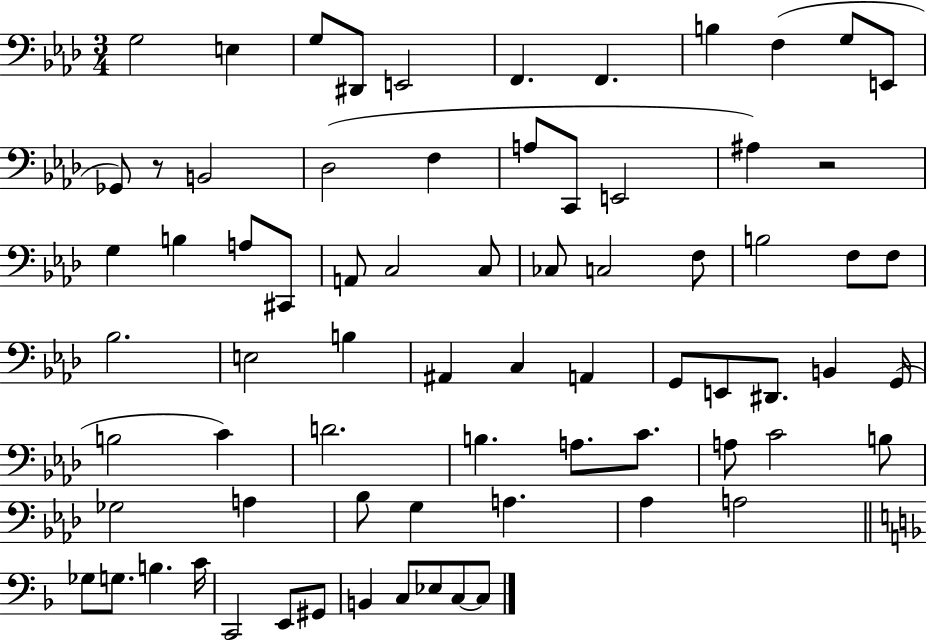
{
  \clef bass
  \numericTimeSignature
  \time 3/4
  \key aes \major
  g2 e4 | g8 dis,8 e,2 | f,4. f,4. | b4 f4( g8 e,8 | \break ges,8) r8 b,2 | des2( f4 | a8 c,8 e,2 | ais4) r2 | \break g4 b4 a8 cis,8 | a,8 c2 c8 | ces8 c2 f8 | b2 f8 f8 | \break bes2. | e2 b4 | ais,4 c4 a,4 | g,8 e,8 dis,8. b,4 g,16( | \break b2 c'4) | d'2. | b4. a8. c'8. | a8 c'2 b8 | \break ges2 a4 | bes8 g4 a4. | aes4 a2 | \bar "||" \break \key f \major ges8 g8. b4. c'16 | c,2 e,8 gis,8 | b,4 c8 ees8 c8~ c8 | \bar "|."
}